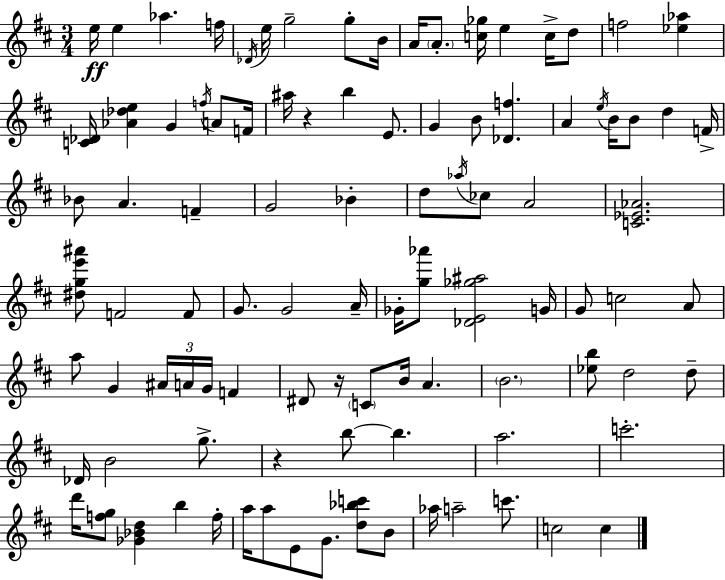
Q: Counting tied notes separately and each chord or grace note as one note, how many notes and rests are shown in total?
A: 98